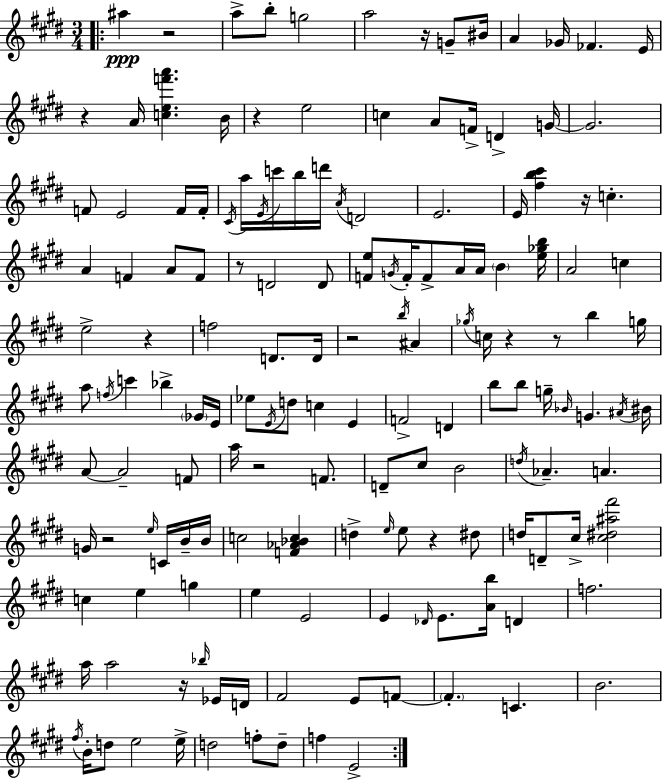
{
  \clef treble
  \numericTimeSignature
  \time 3/4
  \key e \major
  \repeat volta 2 { \bar ".|:" ais''4\ppp r2 | a''8-> b''8-. g''2 | a''2 r16 g'8-- bis'16 | a'4 ges'16 fes'4. e'16 | \break r4 a'16 <c'' e'' f''' a'''>4. b'16 | r4 e''2 | c''4 a'8 f'16-> d'4-> g'16~ | g'2. | \break f'8 e'2 f'16 f'16-. | \acciaccatura { cis'16 } a''16 \acciaccatura { e'16 } c'''16 b''16 d'''16 \acciaccatura { a'16 } d'2 | e'2. | e'16 <fis'' b'' cis'''>4 r16 c''4.-. | \break a'4 f'4 a'8 f'8 | r8 d'2 d'8 | <f' e''>8 \acciaccatura { g'16 } f'16-. f'8-> a'16 a'16 \parenthesize b'4 <e'' ges'' b''>16 | a'2 c''4 | \break e''2-> r4 | f''2 d'8. d'16 | r2 \acciaccatura { b''16 } ais'4 | \acciaccatura { ges''16 } c''16 r4 r8 b''4 g''16 | \break a''8 \acciaccatura { f''16 } c'''4 bes''4-> \parenthesize ges'16 e'16 | ees''8 \acciaccatura { e'16 } d''8 c''4 e'4 | f'2-> d'4 | b''8 b''8 g''16-- \grace { bes'16 } g'4. \acciaccatura { ais'16 } bis'16 | \break a'8~ a'2-- f'8 | a''16 r2 f'8. | d'8-- cis''8 b'2 | \acciaccatura { d''16 } aes'4.-- a'4. | \break g'16 r2 \grace { e''16 } c'16 b'16-- b'16 | c''2 <f' aes' bes' c''>4 | d''4-> \grace { e''16 } e''8 r4 dis''8 | d''16 d'8-- cis''16-> <cis'' dis'' ais'' fis'''>2 | \break c''4 e''4 g''4 | e''4 e'2 | e'4 \grace { des'16 } e'8. <a' b''>16 d'4 | f''2. | \break a''16 a''2 r16 \grace { bes''16 } ees'16 d'16 | fis'2 e'8 f'8~ | \parenthesize f'4.-. c'4. | b'2. | \break \acciaccatura { fis''16 } b'16-. d''8 e''2 e''16-> | d''2 f''8-. d''8-- | f''4 e'2-> | }
}